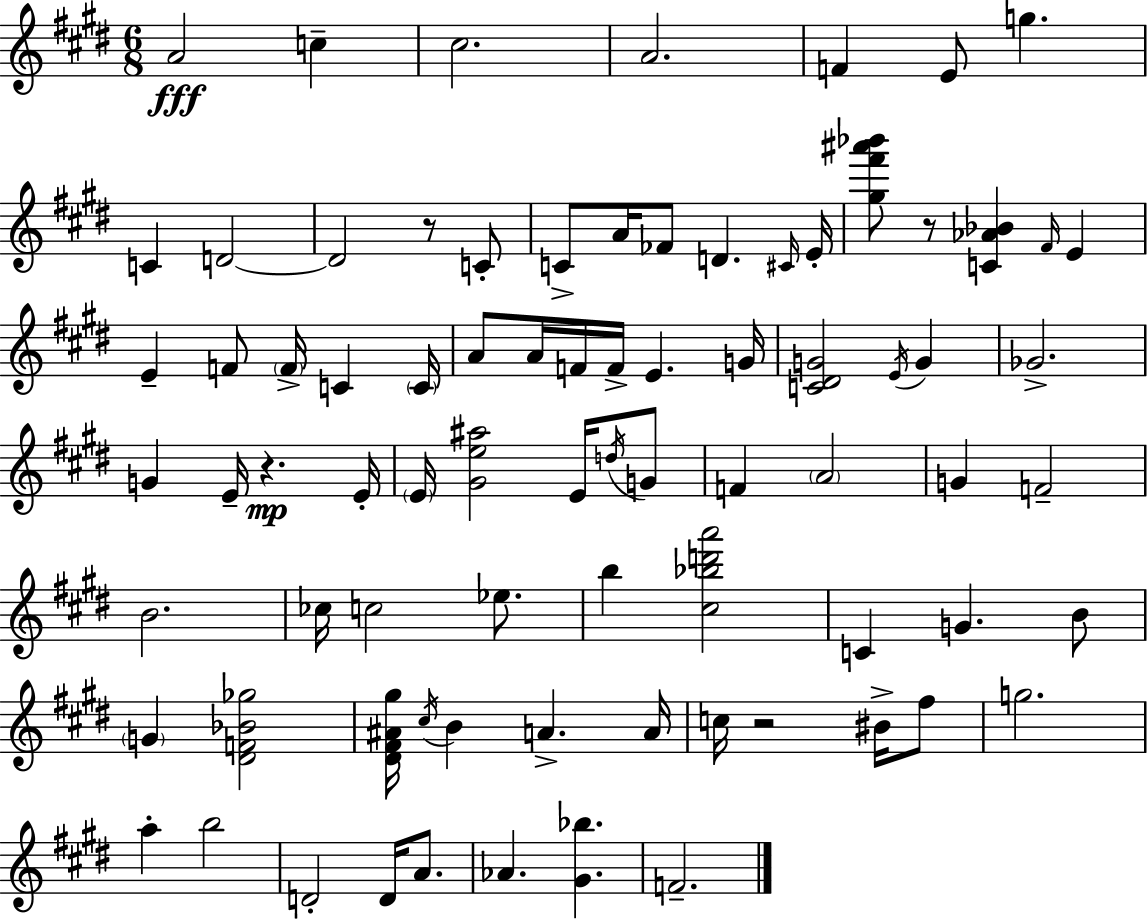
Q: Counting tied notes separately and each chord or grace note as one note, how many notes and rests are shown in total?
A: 80